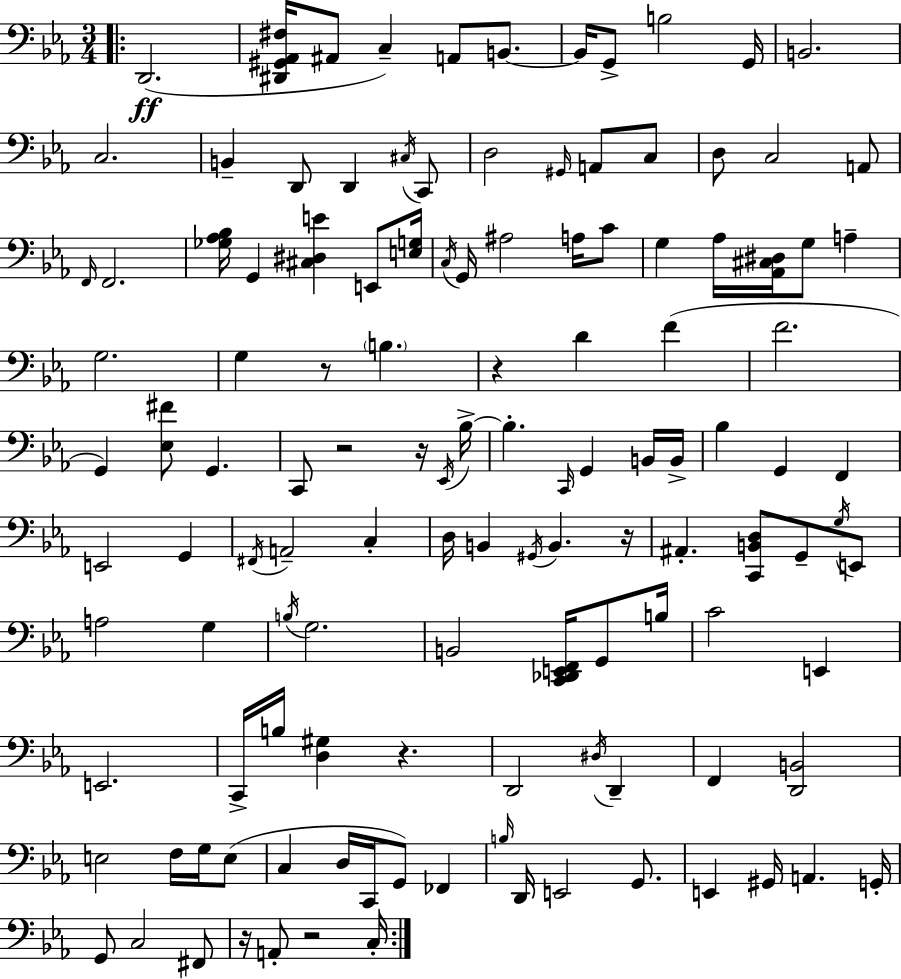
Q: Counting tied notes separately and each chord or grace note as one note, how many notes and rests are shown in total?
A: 124